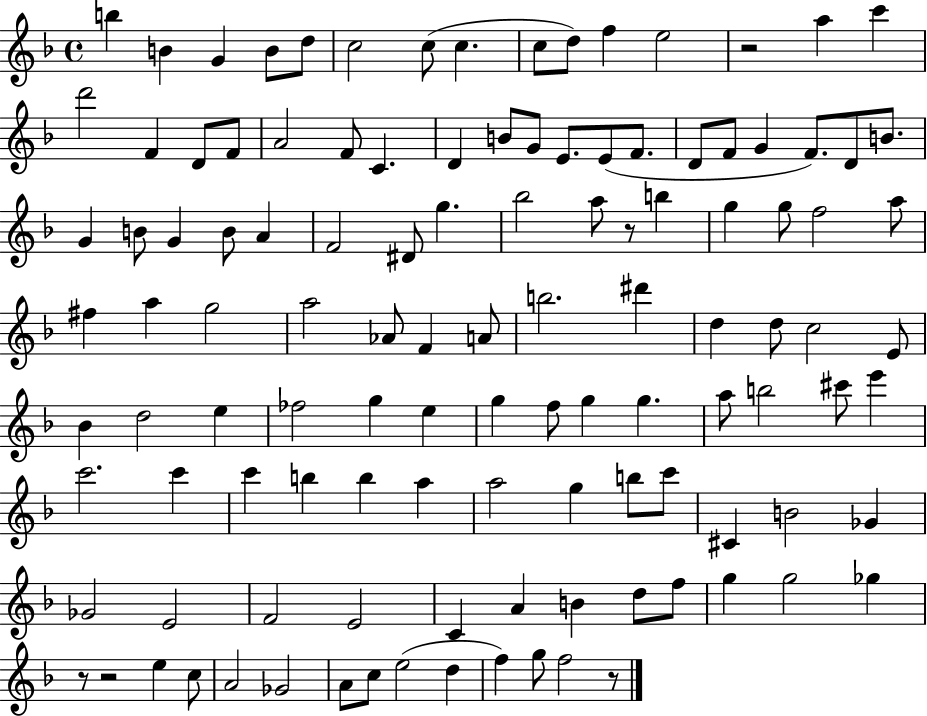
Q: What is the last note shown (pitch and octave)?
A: F5